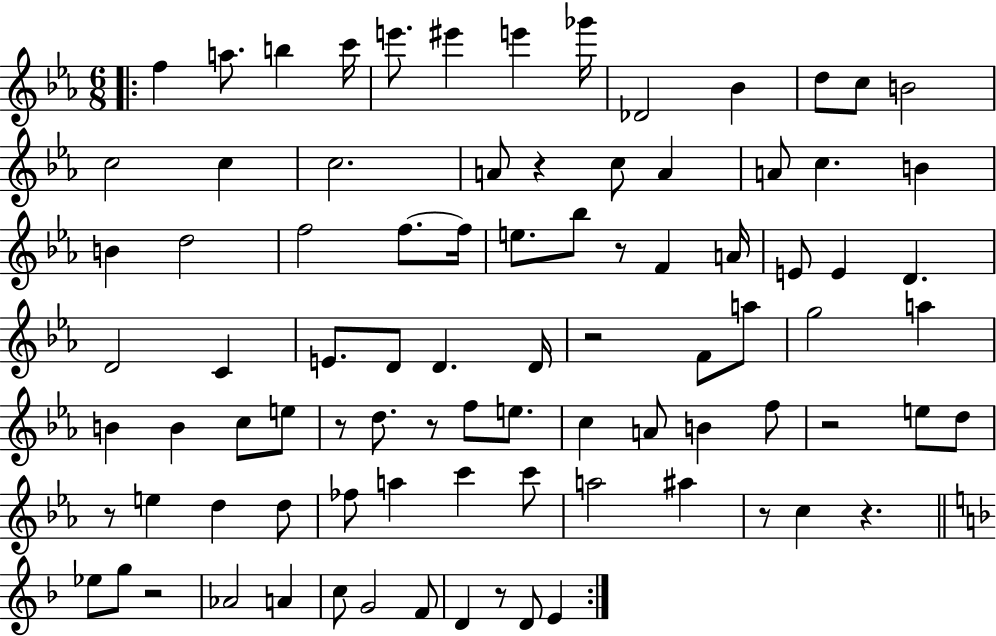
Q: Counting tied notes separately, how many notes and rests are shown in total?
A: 88